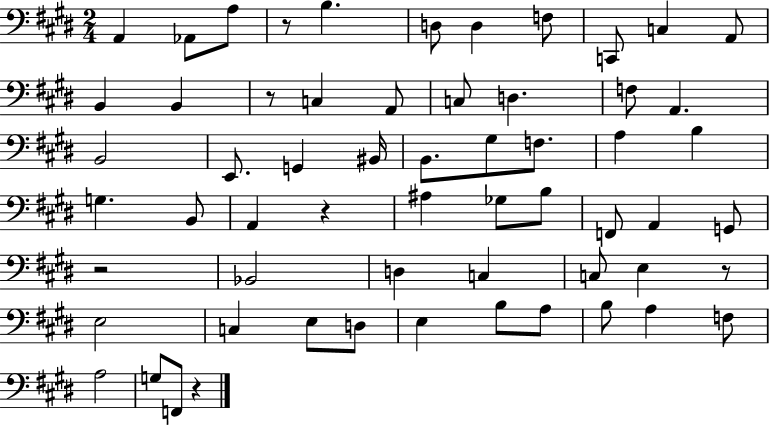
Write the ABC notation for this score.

X:1
T:
M:2/4
L:1/8
K:E clef=bass
A,,2 _A,, =A, | z B,3 | =D, =D,2 =F, | =C,, =C,2 A,, |
B,,2 B,,2 | z =C,2 A,, | =C, =D,3 | =F, A,,3 |
B,,4 | E,,3/2 =G,,2 ^B,,/2 | B,,3/2 G, =F,3/2 | A,2 B,2 |
=G,3 B,, | A,,2 z2 | ^A,2 _G, B, | =F,, A,,2 =G,, |
z4 | _B,,4 | =D,2 =C,2 | =C, E,2 z |
E,4 | =C,2 E, =D, | E,2 B, A, | B, A,2 =F, |
A,4 | =G, =F,, z2 |]